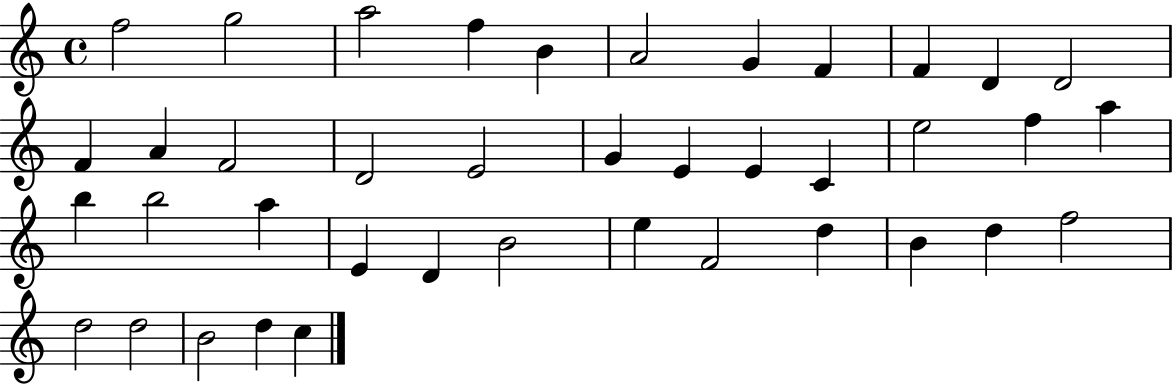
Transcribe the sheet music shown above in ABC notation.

X:1
T:
M:C
L:1/8
K:C
f4 g4 | a4 f2 B2 | A4 G2 F2 | F2 D2 D4 |
F2 A2 F4 | D4 E4 | G2 E2 E2 C2 | e4 f2 a2 |
b2 b4 a2 | E2 D2 B4 | e2 F4 d2 | B2 d2 f4 |
d4 d4 | B4 d2 c2 |]